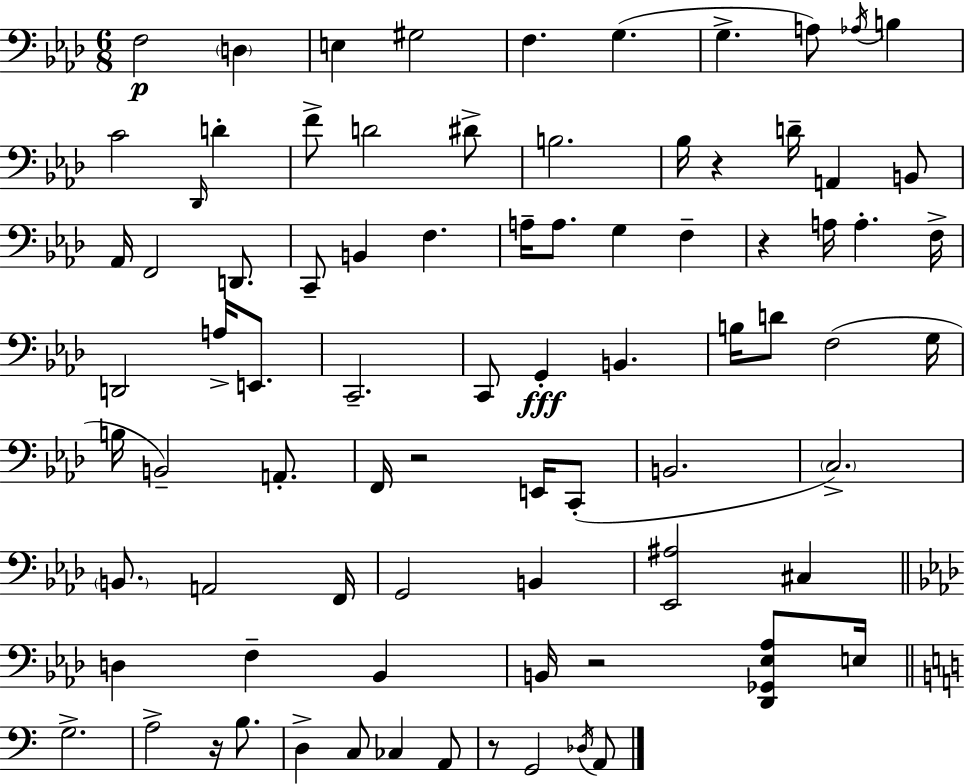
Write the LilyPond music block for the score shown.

{
  \clef bass
  \numericTimeSignature
  \time 6/8
  \key f \minor
  f2\p \parenthesize d4 | e4 gis2 | f4. g4.( | g4.-> a8) \acciaccatura { aes16 } b4 | \break c'2 \grace { des,16 } d'4-. | f'8-> d'2 dis'8-> | b2. | bes16 r4 d'16-- a,4 b,8 | \break aes,16 f,2 d,8. | c,8-- b,4 f4. | a16-- a8. g4 f4-- | r4 a16 a4.-. f16-> | \break d,2 a16-> e,8. | c,2.-- | c,8 g,4-.\fff b,4. | b16 d'8 f2( g16 | \break b16 b,2--) a,8.-. | f,16 r2 e,16 c,8-.( | b,2. | \parenthesize c2.->) | \break \parenthesize b,8. a,2 f,16 | g,2 b,4 | <ees, ais>2 cis4 | \bar "||" \break \key aes \major d4 f4-- bes,4 | b,16 r2 <des, ges, ees aes>8 e16 | \bar "||" \break \key a \minor g2.-> | a2-> r16 b8. | d4-> c8 ces4 a,8 | r8 g,2 \acciaccatura { des16 } a,8 | \break \bar "|."
}